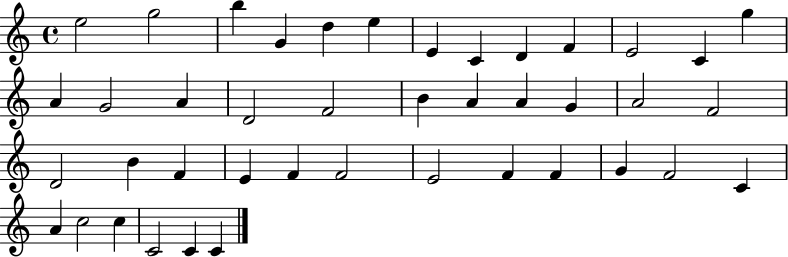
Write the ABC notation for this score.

X:1
T:
M:C
L:1/8
K:C
e4 g4 | b2 G2 d2 e2 | E2 C2 D2 F2 | E4 C2 g2 |
A2 G4 A2 | D4 F4 | B2 A2 A2 G2 | A4 F4 |
D4 B2 F2 | E2 F2 F4 | E4 F2 F2 | G2 F4 C2 |
A2 c4 c2 | C4 C2 C2 |]